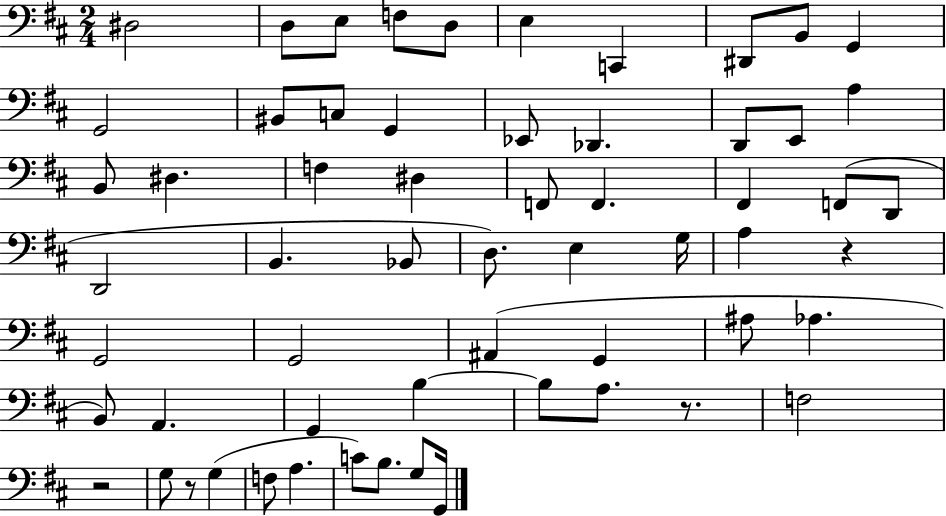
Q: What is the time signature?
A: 2/4